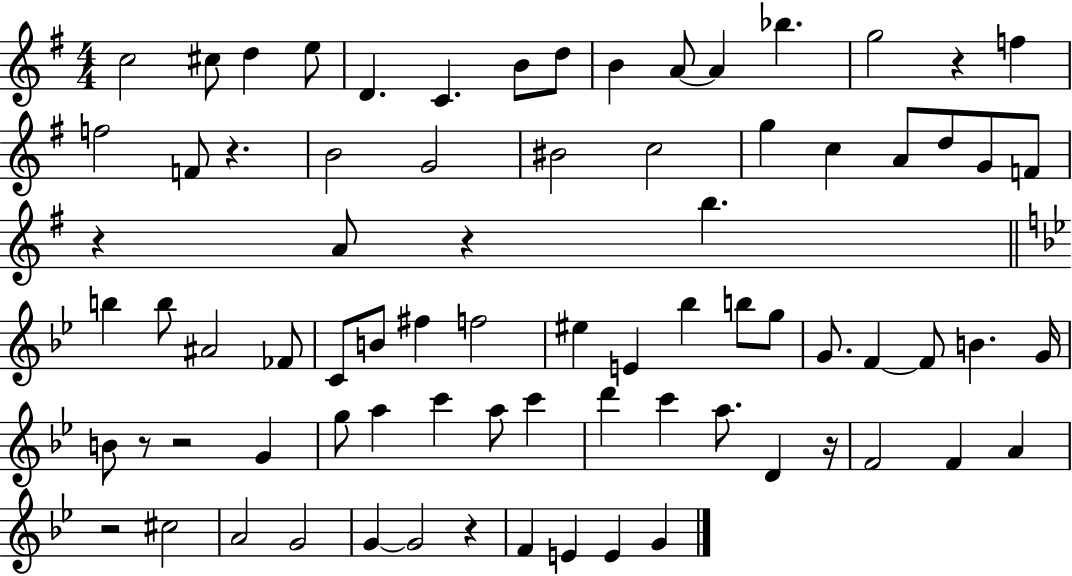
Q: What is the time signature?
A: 4/4